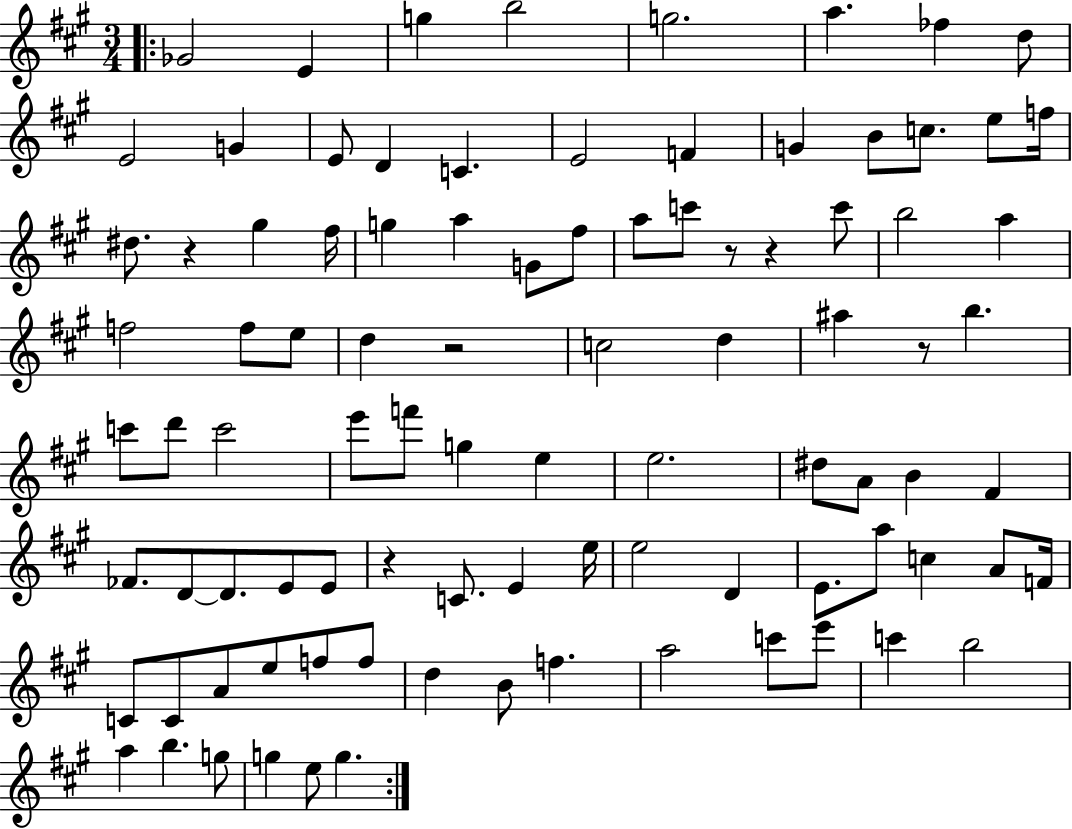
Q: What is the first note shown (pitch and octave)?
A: Gb4